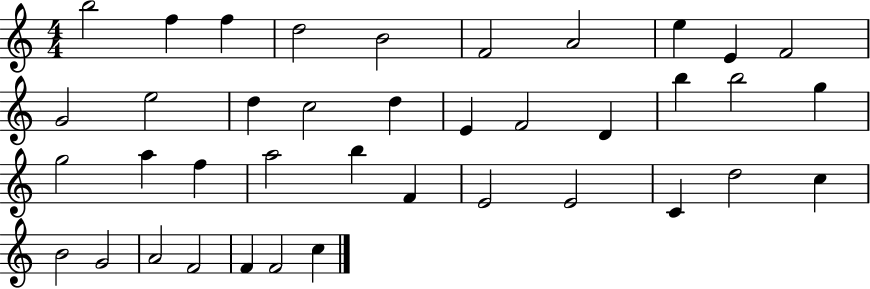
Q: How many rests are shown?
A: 0